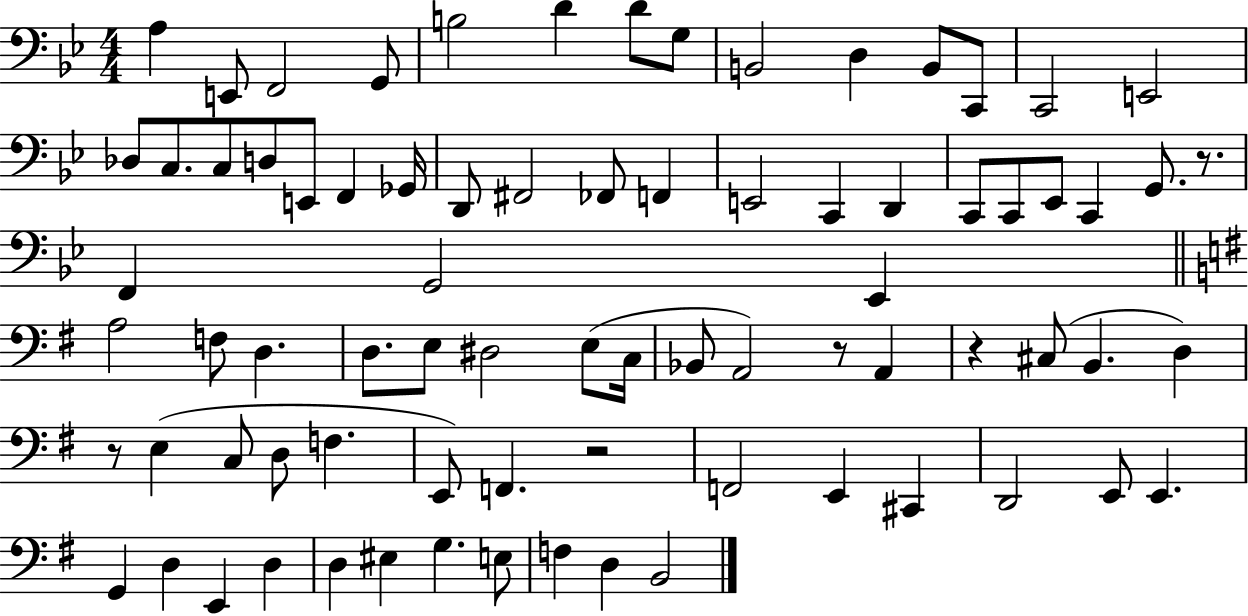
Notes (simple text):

A3/q E2/e F2/h G2/e B3/h D4/q D4/e G3/e B2/h D3/q B2/e C2/e C2/h E2/h Db3/e C3/e. C3/e D3/e E2/e F2/q Gb2/s D2/e F#2/h Fb2/e F2/q E2/h C2/q D2/q C2/e C2/e Eb2/e C2/q G2/e. R/e. F2/q G2/h Eb2/q A3/h F3/e D3/q. D3/e. E3/e D#3/h E3/e C3/s Bb2/e A2/h R/e A2/q R/q C#3/e B2/q. D3/q R/e E3/q C3/e D3/e F3/q. E2/e F2/q. R/h F2/h E2/q C#2/q D2/h E2/e E2/q. G2/q D3/q E2/q D3/q D3/q E#3/q G3/q. E3/e F3/q D3/q B2/h